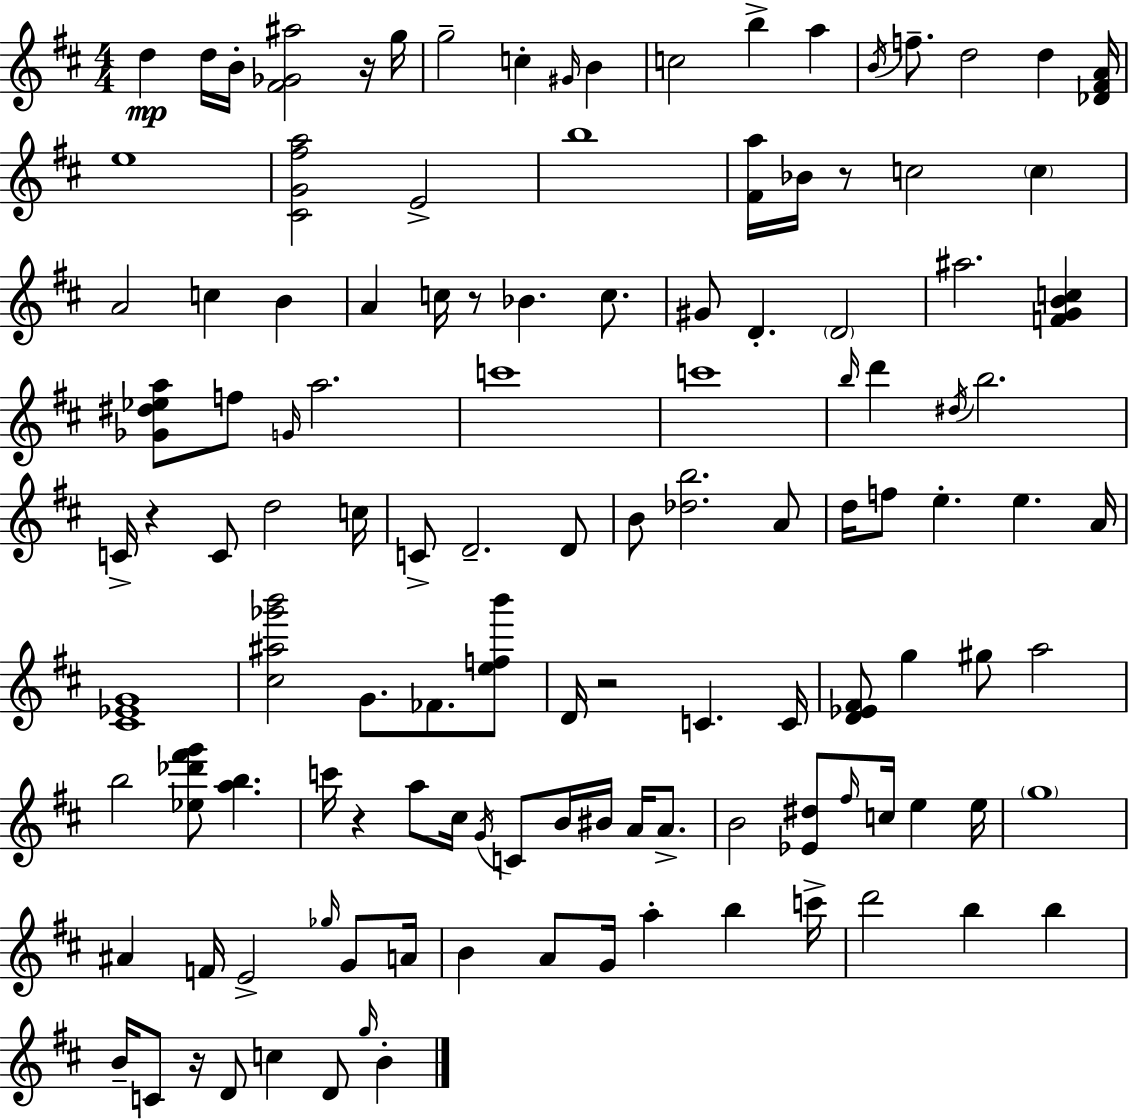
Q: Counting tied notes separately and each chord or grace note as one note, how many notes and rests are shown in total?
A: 122